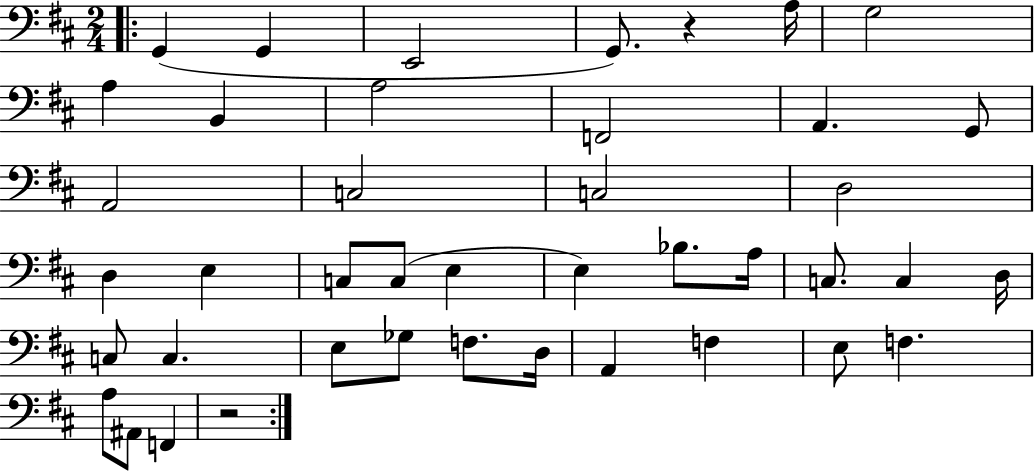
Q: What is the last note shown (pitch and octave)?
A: F2